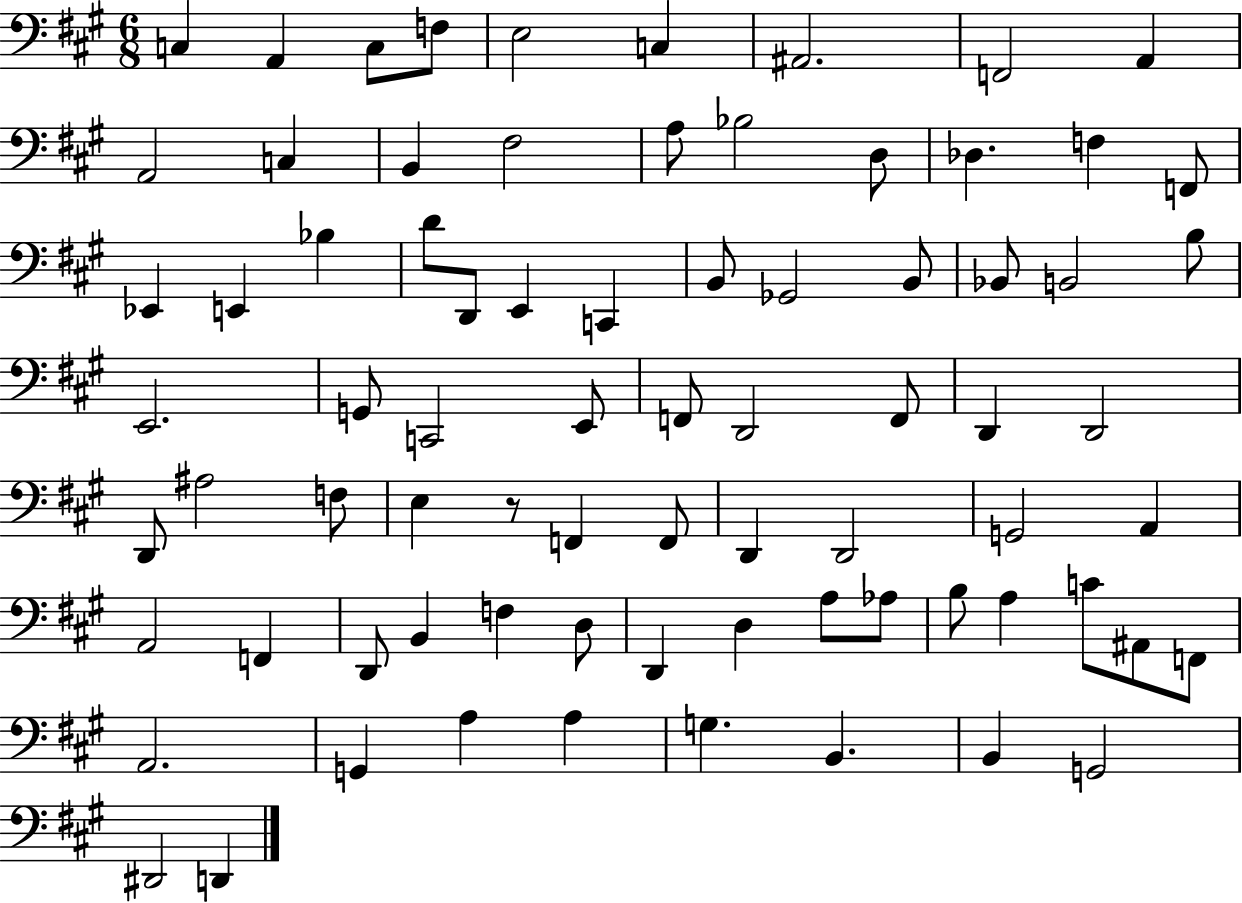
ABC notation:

X:1
T:
M:6/8
L:1/8
K:A clef=bass
=C,2 A,,2 =C, =F, | E,4 =C,2 | ^A,,6 | =F,,4 A,,2 |
A,,4 =C,2 | B,,2 F,4 | A, _B,4 D, | _D,3 =F,2 =F,, |
_E,,2 =E,,2 _B,2 | D D,, E,,2 =C,,2 | B,, _G,,4 B,, | _B,, =B,,4 =B, |
E,,6 | =G,, =C,,4 E,, | =F,, D,,4 =F,, | D,,2 D,,4 |
D,, ^A,4 =F, | E,2 z =F,,2 =F,, | D,,2 D,,4 | =G,,4 A,,2 |
A,,4 =F,,2 | D,, B,,2 =F,2 D, | D,,2 D,2 A, _A, | B, A,2 =C ^A,, =F,, |
A,,6 | =G,,2 A,2 A,2 | =G,3 B,,3 | B,,2 =G,,4 |
^D,,4 =D,,2 |]